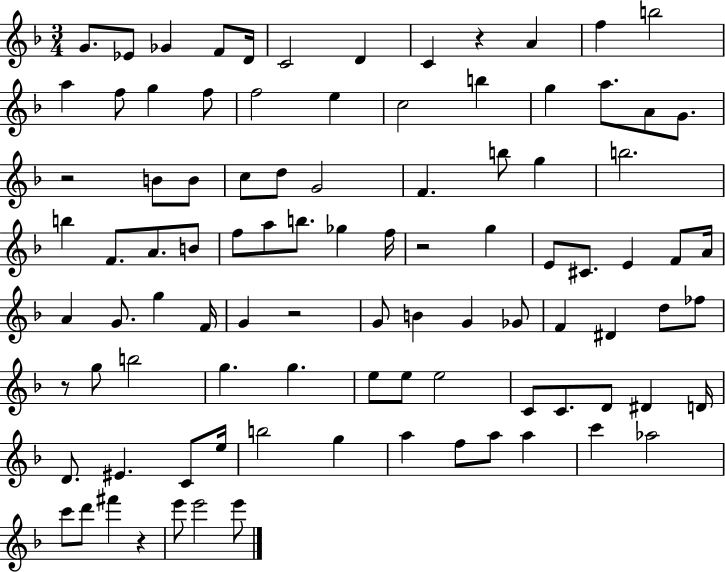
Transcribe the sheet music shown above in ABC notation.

X:1
T:
M:3/4
L:1/8
K:F
G3/2 _E _G2 F D/2 | C4 D2 | C2 z2 A2 | f2 =b4 |
a2 f g2 f | f4 e2 | c4 =b2 | g2 a3/2 A G3/2 |
z4 =B =B | c d G4 | F3 =b g2 | =b6 |
=b2 F3/2 A3/2 =B | f a =b3/2 _g2 f/2 | z4 g2 | E ^C3/2 E2 F A/2 |
A2 G3/2 g2 F/2 | G2 z4 | G =B2 G2 _G | F2 ^D2 =d _f |
z g =b4 | g3 g3 | e e e4 | C C3/2 D ^D2 =D/2 |
D3/2 ^E3 C =e/2 | =b4 g2 | a2 f a a2 | c'2 _a4 |
c' d' ^f'2 z2 | e' e'4 e' |]